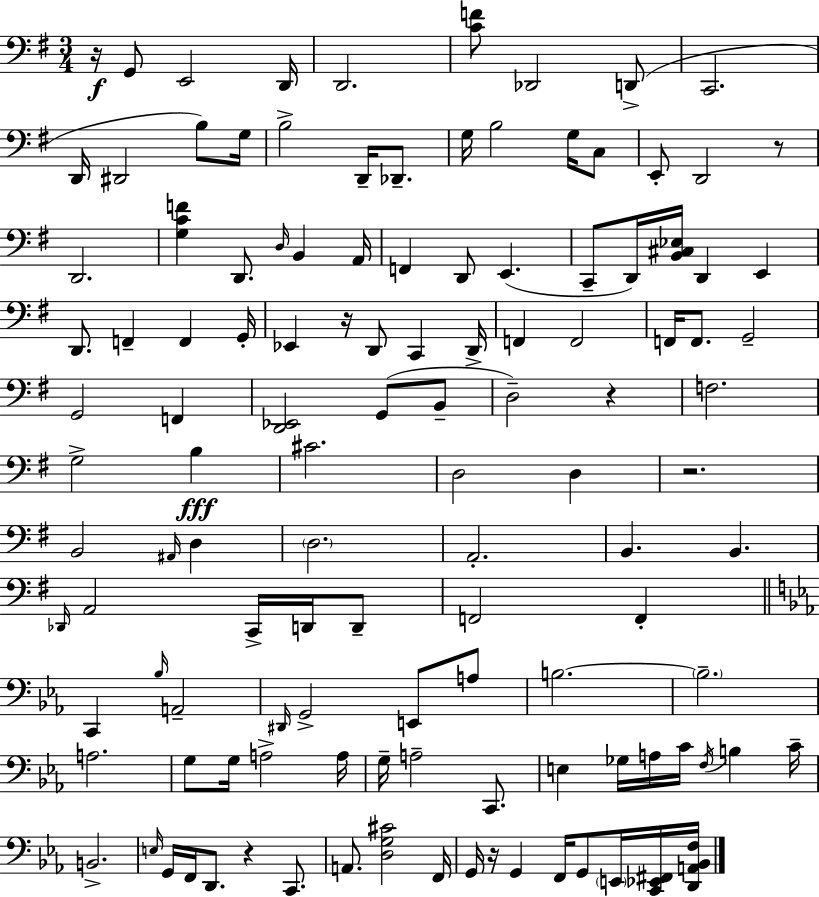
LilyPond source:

{
  \clef bass
  \numericTimeSignature
  \time 3/4
  \key e \minor
  r16\f g,8 e,2 d,16 | d,2. | <c' f'>8 des,2 d,8->( | c,2. | \break d,16 dis,2 b8) g16 | b2-> d,16-- des,8.-- | g16 b2 g16 c8 | e,8-. d,2 r8 | \break d,2. | <g c' f'>4 d,8. \grace { d16 } b,4 a,16 | f,4 d,8 e,4.( | c,8-- d,16) <b, cis ees>16 d,4 e,4 | \break d,8. f,4-- f,4 g,16-. | ees,4 r16 d,8 c,4 d,16-> | f,4 f,2 | f,16 f,8. g,2-- | \break g,2 f,4 | <d, ees,>2 g,8( b,8-- | d2--) r4 | f2. | \break g2-> b4\fff | cis'2. | d2 d4 | r2. | \break b,2 \grace { ais,16 } d4 | \parenthesize d2. | a,2.-. | b,4. b,4. | \break \grace { des,16 } a,2 c,16-> d,16 d,8-- | f,2 f,4-. | \bar "||" \break \key c \minor c,4 \grace { bes16 } a,2-- | \grace { dis,16 } g,2-> e,8 a8 | b2.~ | \parenthesize b2.-- | \break a2. | g8 g16 a2-> a16 | g16-- a2-- c,8. | e4 ges16 a16 c'16 \acciaccatura { f16 } b4 c'16-- | \break b,2.-> | \grace { e16 } g,16 f,16 d,8. r4 c,8. | a,8. <d g cis'>2 f,16 | g,16 r16 g,4 f,16 g,8 \parenthesize e,16 <c, ees, fis,>16 <d, a, bes, f>16 | \break \bar "|."
}